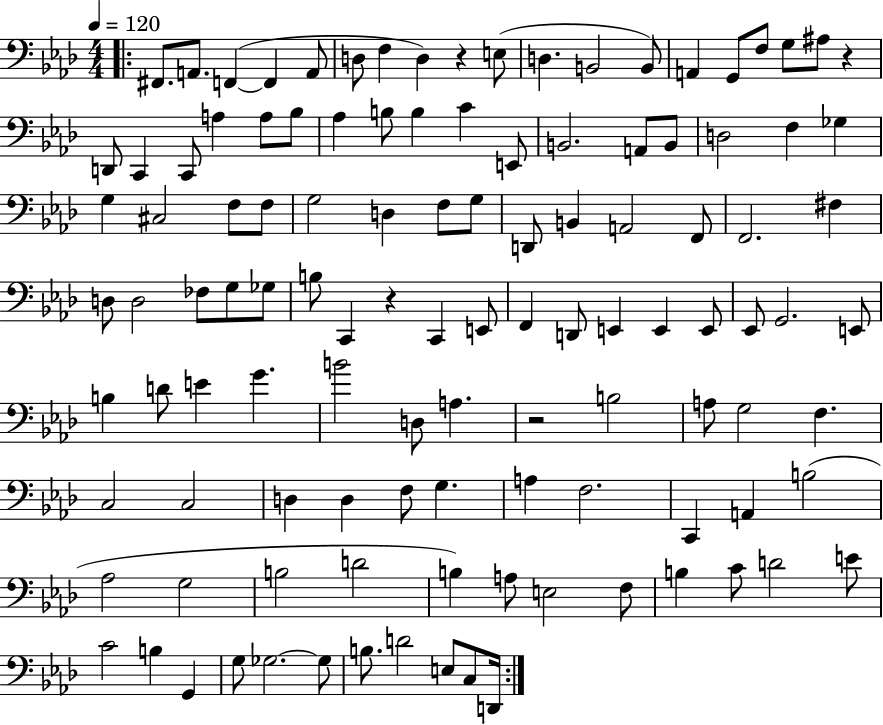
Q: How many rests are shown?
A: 4